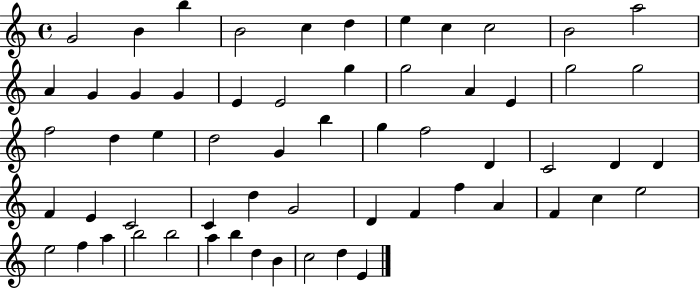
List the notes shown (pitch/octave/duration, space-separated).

G4/h B4/q B5/q B4/h C5/q D5/q E5/q C5/q C5/h B4/h A5/h A4/q G4/q G4/q G4/q E4/q E4/h G5/q G5/h A4/q E4/q G5/h G5/h F5/h D5/q E5/q D5/h G4/q B5/q G5/q F5/h D4/q C4/h D4/q D4/q F4/q E4/q C4/h C4/q D5/q G4/h D4/q F4/q F5/q A4/q F4/q C5/q E5/h E5/h F5/q A5/q B5/h B5/h A5/q B5/q D5/q B4/q C5/h D5/q E4/q